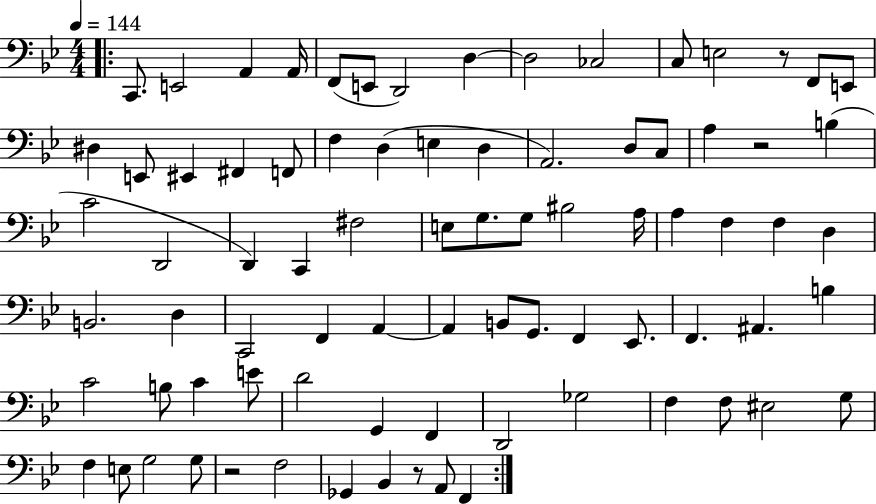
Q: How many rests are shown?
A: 4